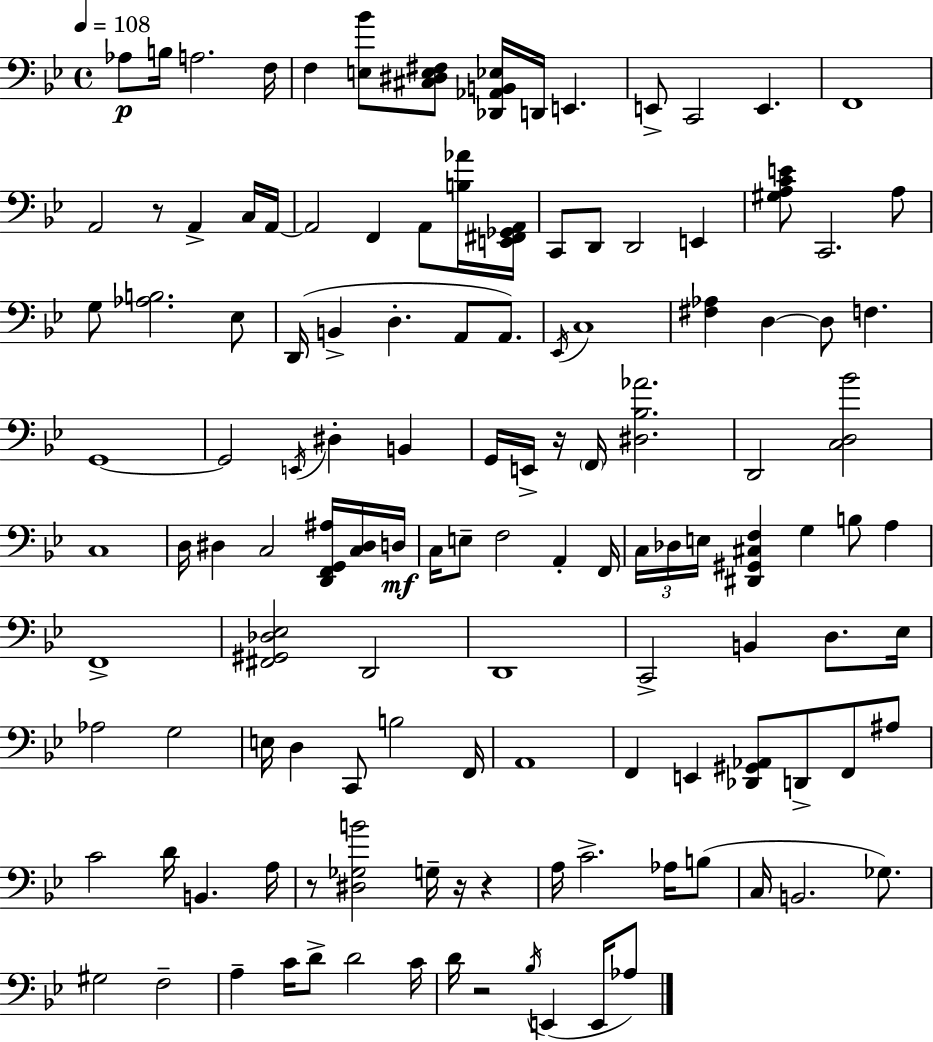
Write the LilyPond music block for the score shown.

{
  \clef bass
  \time 4/4
  \defaultTimeSignature
  \key g \minor
  \tempo 4 = 108
  aes8\p b16 a2. f16 | f4 <e bes'>8 <cis dis e fis>8 <des, aes, b, ees>16 d,16 e,4. | e,8-> c,2 e,4. | f,1 | \break a,2 r8 a,4-> c16 a,16~ | a,2 f,4 a,8 <b aes'>16 <e, fis, ges, a,>16 | c,8 d,8 d,2 e,4 | <gis a c' e'>8 c,2. a8 | \break g8 <aes b>2. ees8 | d,16( b,4-> d4.-. a,8 a,8.) | \acciaccatura { ees,16 } c1 | <fis aes>4 d4~ d8 f4. | \break g,1~ | g,2 \acciaccatura { e,16 } dis4-. b,4 | g,16 e,16-> r16 \parenthesize f,16 <dis bes aes'>2. | d,2 <c d bes'>2 | \break c1 | d16 dis4 c2 <d, f, g, ais>16 <c dis>16 d16\mf | c16 e8-- f2 a,4-. f,16 | \tuplet 3/2 { c16 des16 e16 } <dis, gis, cis f>4 g4 b8 a4 | \break f,1-> | <fis, gis, des ees>2 d,2 | d,1 | c,2-> b,4 d8. ees16 | \break aes2 g2 | e16 d4 c,8 b2 f,16 | a,1 | f,4 e,4 <des, gis, aes,>8 d,8-> f,8 ais8 | \break c'2 d'16 b,4. a16 | r8 <dis ges b'>2 g16-- r16 r4 | a16 c'2.-> aes16 b8( | c16 b,2. ges8.) | \break gis2 f2-- | a4-- c'16 d'8-> d'2 c'16 | d'16 r2 \acciaccatura { bes16 } e,4( e,16 aes8) | \bar "|."
}